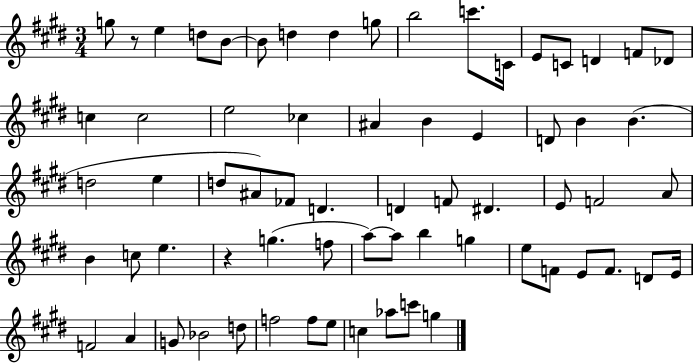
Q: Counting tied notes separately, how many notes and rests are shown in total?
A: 67